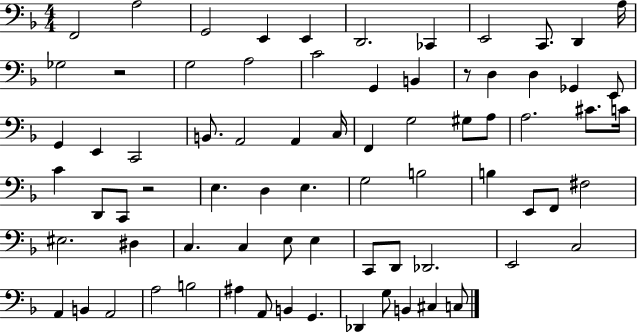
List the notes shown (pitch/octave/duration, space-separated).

F2/h A3/h G2/h E2/q E2/q D2/h. Cb2/q E2/h C2/e. D2/q A3/s Gb3/h R/h G3/h A3/h C4/h G2/q B2/q R/e D3/q D3/q Gb2/q E2/e G2/q E2/q C2/h B2/e. A2/h A2/q C3/s F2/q G3/h G#3/e A3/e A3/h. C#4/e. C4/s C4/q D2/e C2/e R/h E3/q. D3/q E3/q. G3/h B3/h B3/q E2/e F2/e F#3/h E#3/h. D#3/q C3/q. C3/q E3/e E3/q C2/e D2/e Db2/h. E2/h C3/h A2/q B2/q A2/h A3/h B3/h A#3/q A2/e B2/q G2/q. Db2/q G3/e B2/q C#3/q C3/e